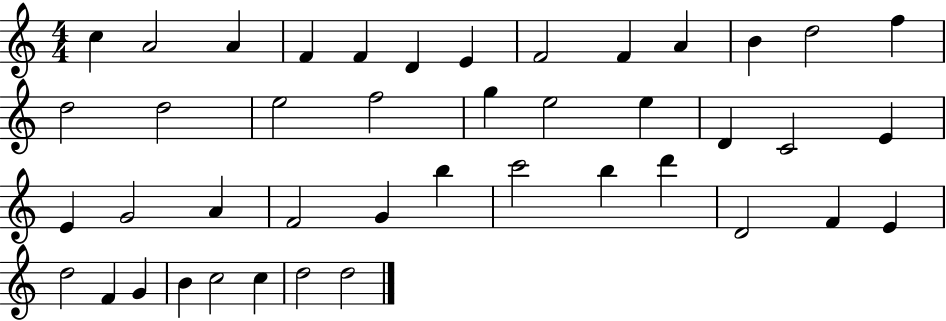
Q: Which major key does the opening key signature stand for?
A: C major